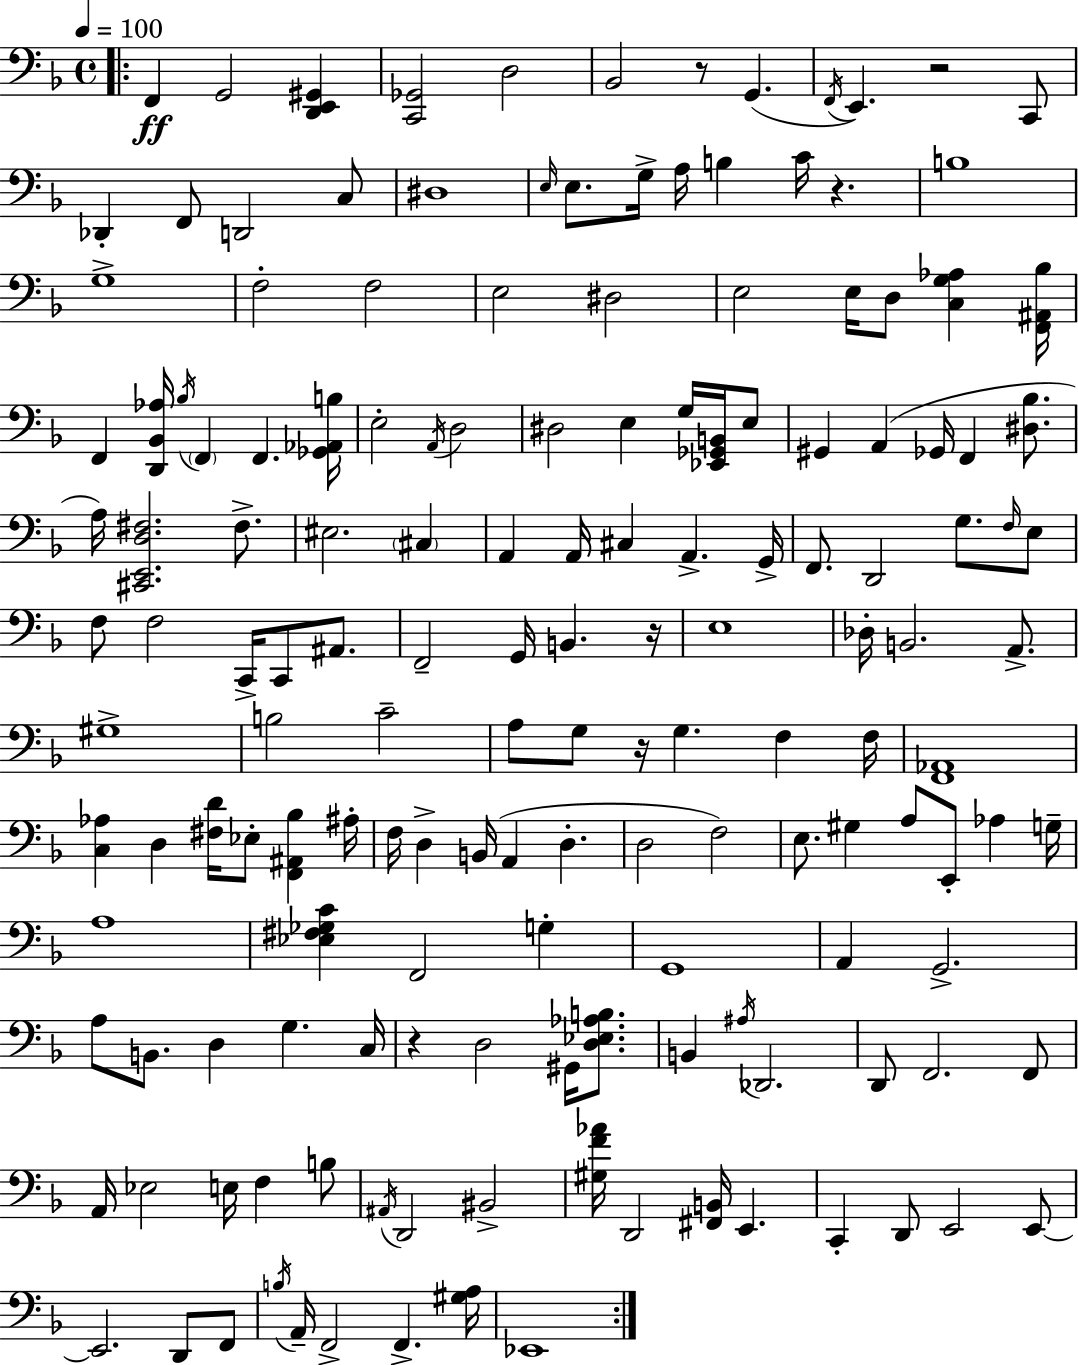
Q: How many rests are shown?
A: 6